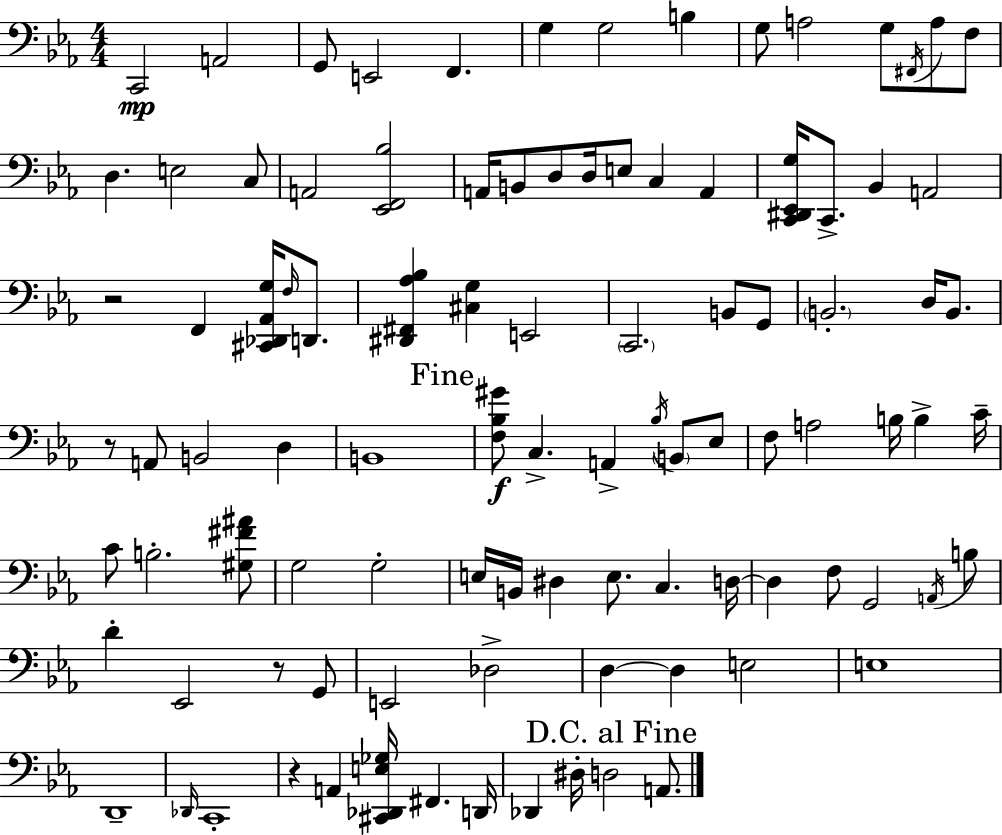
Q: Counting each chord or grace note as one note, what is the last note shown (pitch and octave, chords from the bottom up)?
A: A2